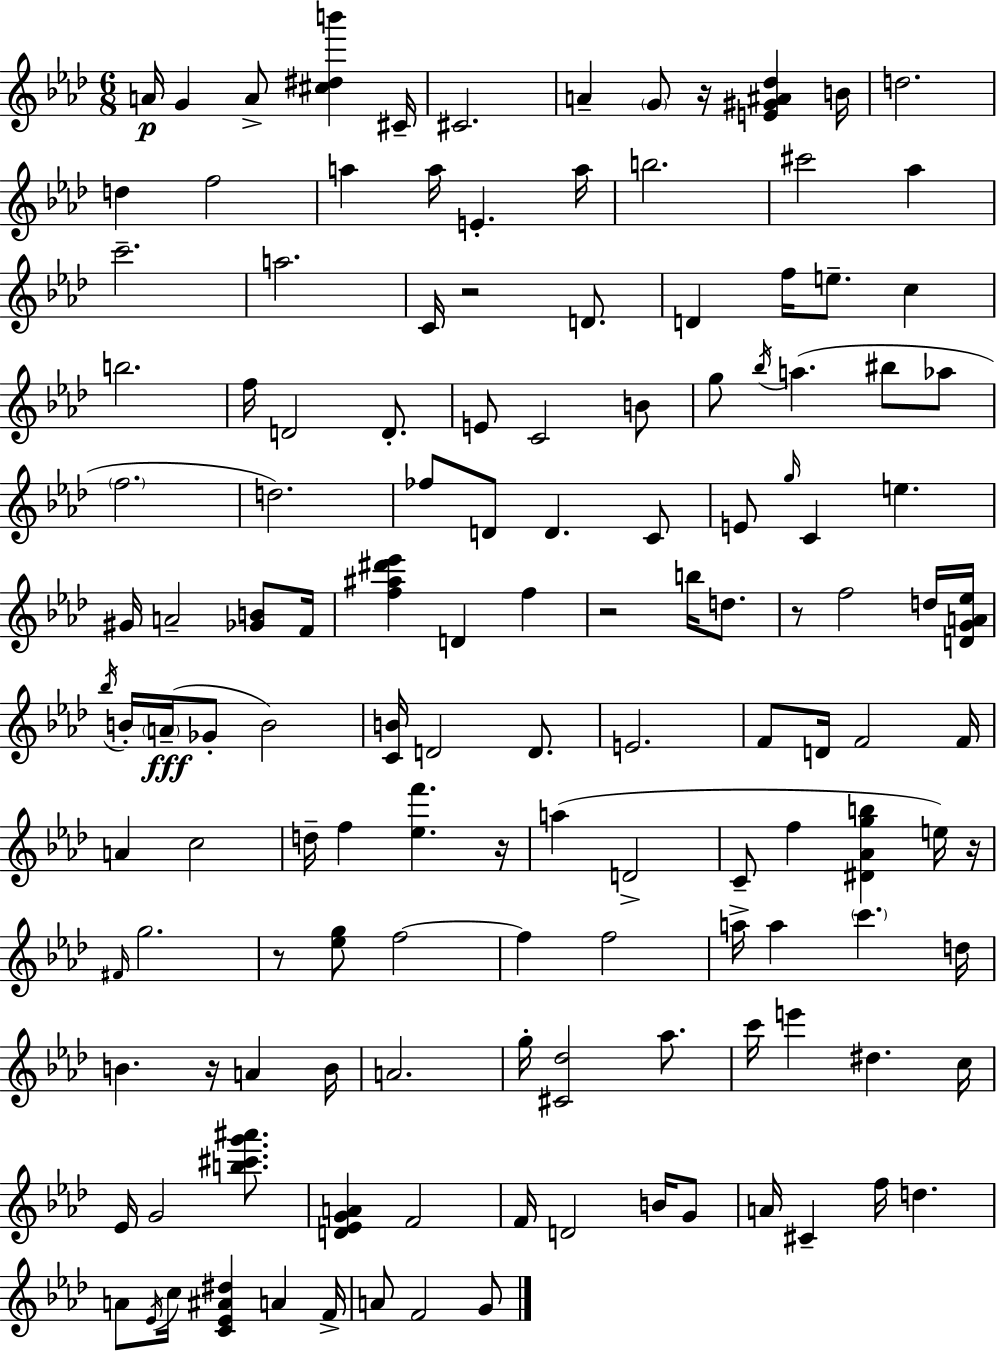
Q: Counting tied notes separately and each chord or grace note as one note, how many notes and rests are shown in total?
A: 137